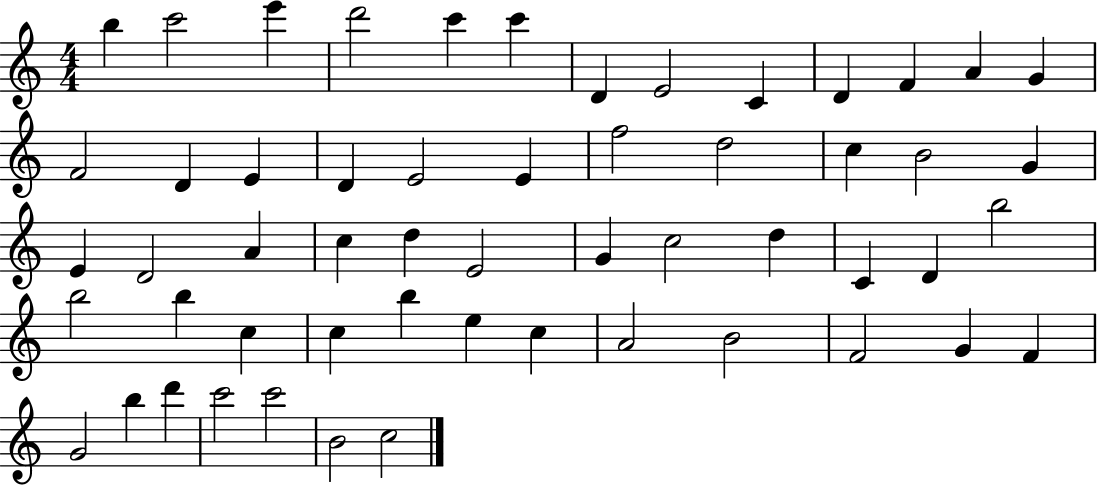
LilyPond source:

{
  \clef treble
  \numericTimeSignature
  \time 4/4
  \key c \major
  b''4 c'''2 e'''4 | d'''2 c'''4 c'''4 | d'4 e'2 c'4 | d'4 f'4 a'4 g'4 | \break f'2 d'4 e'4 | d'4 e'2 e'4 | f''2 d''2 | c''4 b'2 g'4 | \break e'4 d'2 a'4 | c''4 d''4 e'2 | g'4 c''2 d''4 | c'4 d'4 b''2 | \break b''2 b''4 c''4 | c''4 b''4 e''4 c''4 | a'2 b'2 | f'2 g'4 f'4 | \break g'2 b''4 d'''4 | c'''2 c'''2 | b'2 c''2 | \bar "|."
}